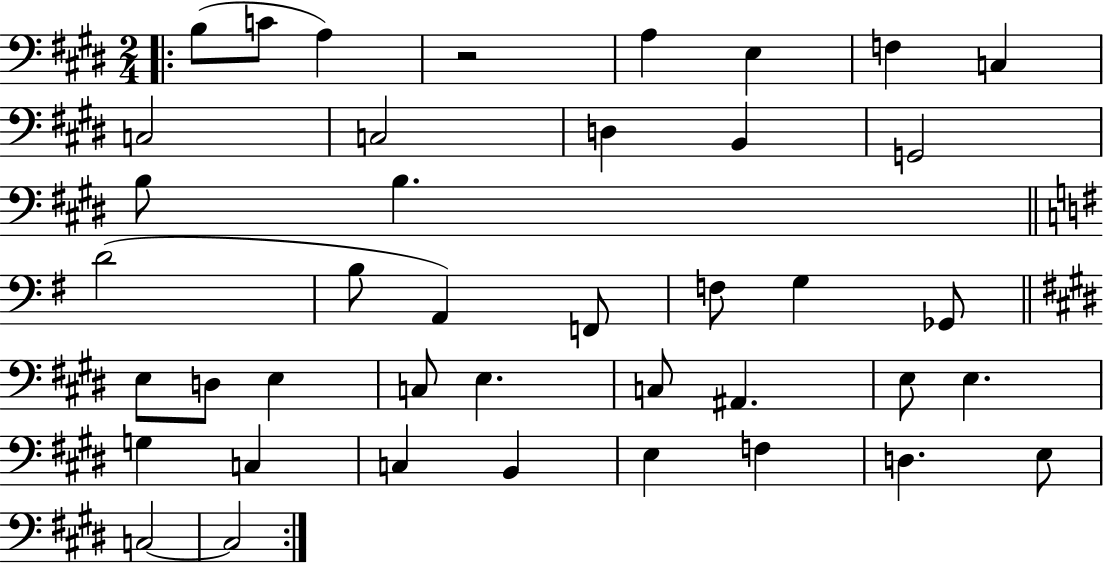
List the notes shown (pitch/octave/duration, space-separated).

B3/e C4/e A3/q R/h A3/q E3/q F3/q C3/q C3/h C3/h D3/q B2/q G2/h B3/e B3/q. D4/h B3/e A2/q F2/e F3/e G3/q Gb2/e E3/e D3/e E3/q C3/e E3/q. C3/e A#2/q. E3/e E3/q. G3/q C3/q C3/q B2/q E3/q F3/q D3/q. E3/e C3/h C3/h